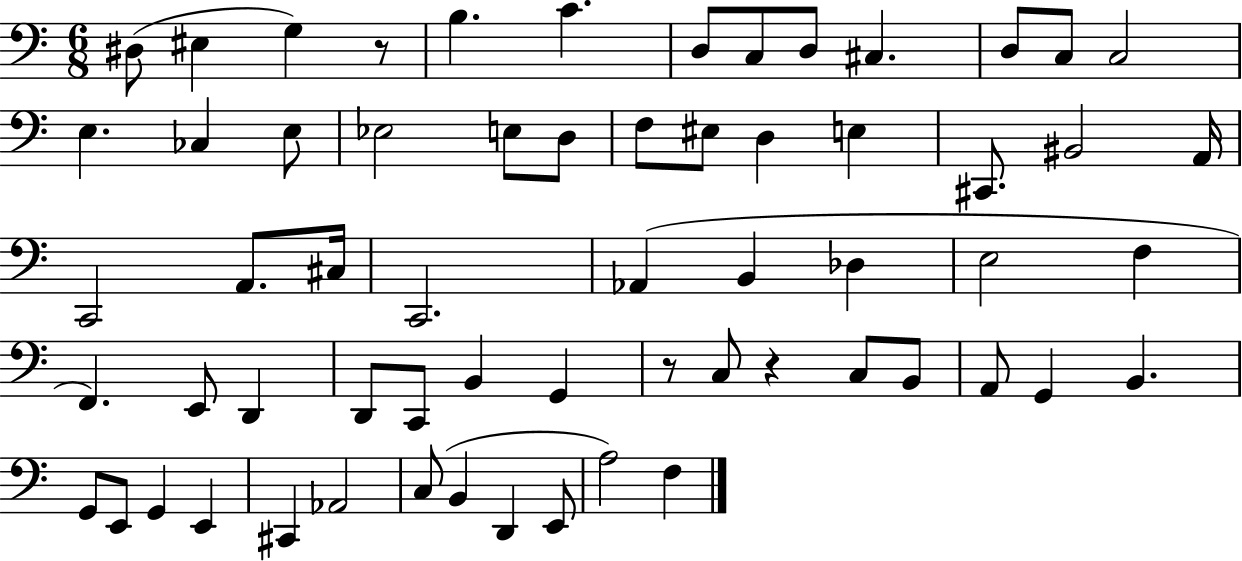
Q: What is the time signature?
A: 6/8